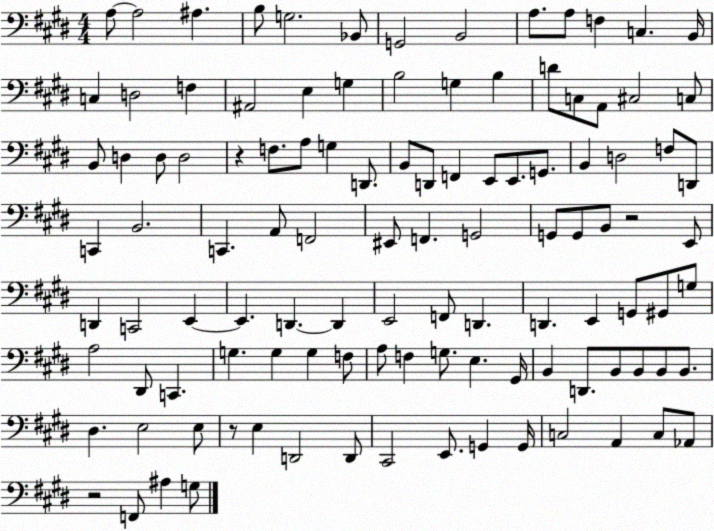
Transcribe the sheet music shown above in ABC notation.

X:1
T:
M:4/4
L:1/8
K:E clef=bass
A,- A,4 ^A,3 | B, =G,6 _B,, | =G,,4 B,,4 | A,3/2 A, =F,2 =C,3 B,,/2 |
=C,2 =D,4 =F,2 | ^A,,4 E,2 =G,2 | B,4 =G,2 B,2 | =D =C, A,, ^C,4 =C, |
B,, =D,2 =D, =D,4 | z2 =F,3/2 A, =G,2 =D,,3/2 | B,, =D,, =F,,2 E,, E,,3/2 =G,,3/2 | B,,2 =D,4 =F, =D,, |
=C,,2 B,,6 | =C,,3 A,, =F,,4 | ^E,, =F,,3 =G,,4 | =G,, =G,, B,, z4 E,, |
=D,,2 =C,,4 E,,2- | E,,3 =D,,3- =D,,2 | E,,4 =F,, =D,,3 | =D,,3 E,,2 =G,, ^G,, =G, |
A,4 D,, =C,,3 | =G,3 =G,2 =G,2 =F, | A, =F,2 =G,3/2 E,3 ^G,,/2 | B,,2 =D,,3/2 B,, B,, B,, B,,3/2 |
D,3 E,4 E, | z E,2 =D,,4 =D,, | C,,4 E,,3/2 =G,,2 =G,,/2 | =C,4 A,,2 =C, _A,, |
z4 =F,, ^A,2 =G, |]